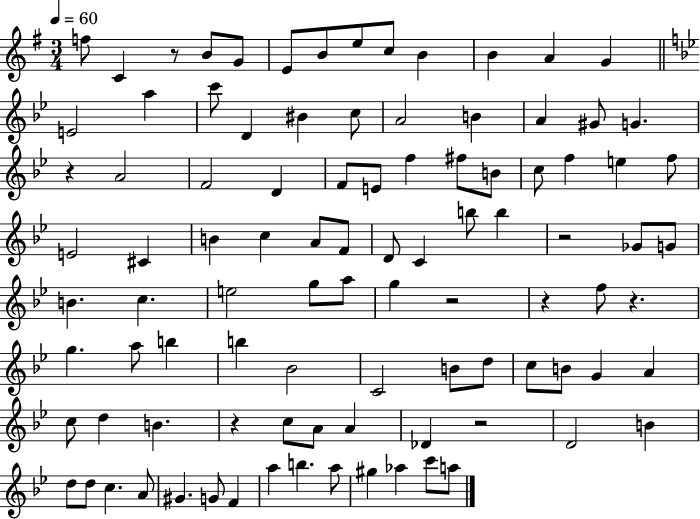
{
  \clef treble
  \numericTimeSignature
  \time 3/4
  \key g \major
  \tempo 4 = 60
  f''8 c'4 r8 b'8 g'8 | e'8 b'8 e''8 c''8 b'4 | b'4 a'4 g'4 | \bar "||" \break \key bes \major e'2 a''4 | c'''8 d'4 bis'4 c''8 | a'2 b'4 | a'4 gis'8 g'4. | \break r4 a'2 | f'2 d'4 | f'8 e'8 f''4 fis''8 b'8 | c''8 f''4 e''4 f''8 | \break e'2 cis'4 | b'4 c''4 a'8 f'8 | d'8 c'4 b''8 b''4 | r2 ges'8 g'8 | \break b'4. c''4. | e''2 g''8 a''8 | g''4 r2 | r4 f''8 r4. | \break g''4. a''8 b''4 | b''4 bes'2 | c'2 b'8 d''8 | c''8 b'8 g'4 a'4 | \break c''8 d''4 b'4. | r4 c''8 a'8 a'4 | des'4 r2 | d'2 b'4 | \break d''8 d''8 c''4. a'8 | gis'4. g'8 f'4 | a''4 b''4. a''8 | gis''4 aes''4 c'''8 a''8 | \break \bar "|."
}